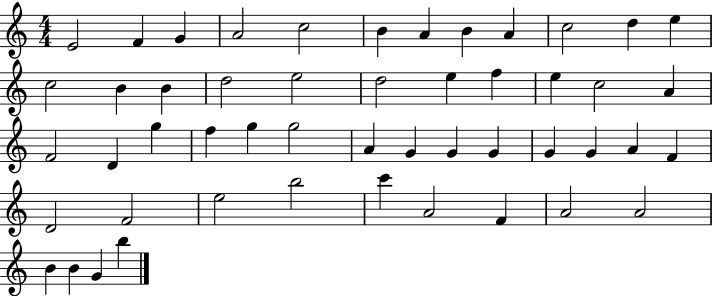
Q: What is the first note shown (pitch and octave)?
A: E4